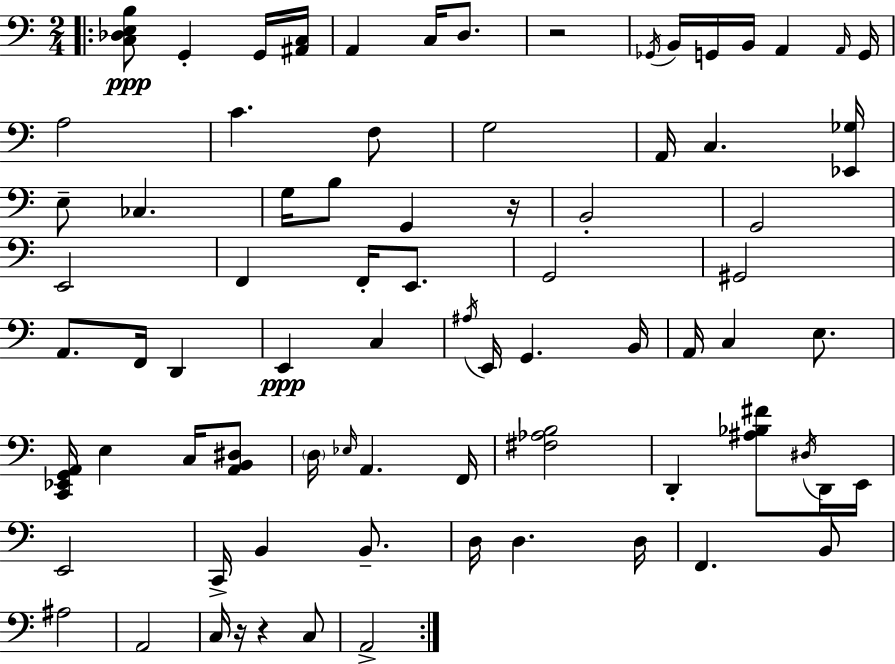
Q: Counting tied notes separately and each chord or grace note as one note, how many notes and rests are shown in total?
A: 78